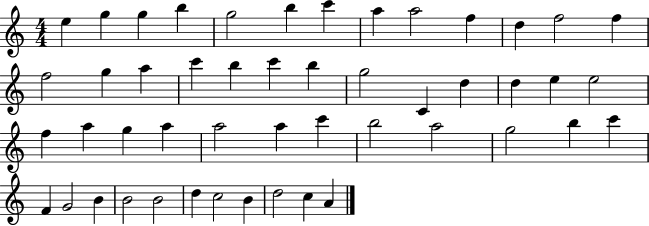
{
  \clef treble
  \numericTimeSignature
  \time 4/4
  \key c \major
  e''4 g''4 g''4 b''4 | g''2 b''4 c'''4 | a''4 a''2 f''4 | d''4 f''2 f''4 | \break f''2 g''4 a''4 | c'''4 b''4 c'''4 b''4 | g''2 c'4 d''4 | d''4 e''4 e''2 | \break f''4 a''4 g''4 a''4 | a''2 a''4 c'''4 | b''2 a''2 | g''2 b''4 c'''4 | \break f'4 g'2 b'4 | b'2 b'2 | d''4 c''2 b'4 | d''2 c''4 a'4 | \break \bar "|."
}